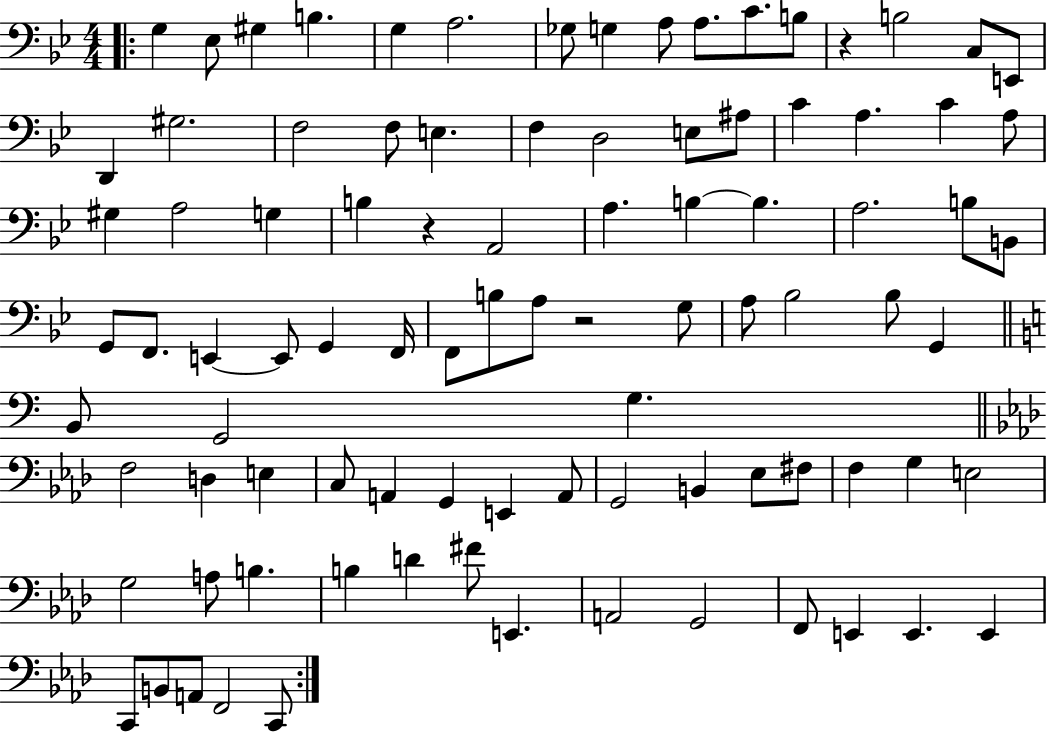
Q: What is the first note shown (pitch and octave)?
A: G3